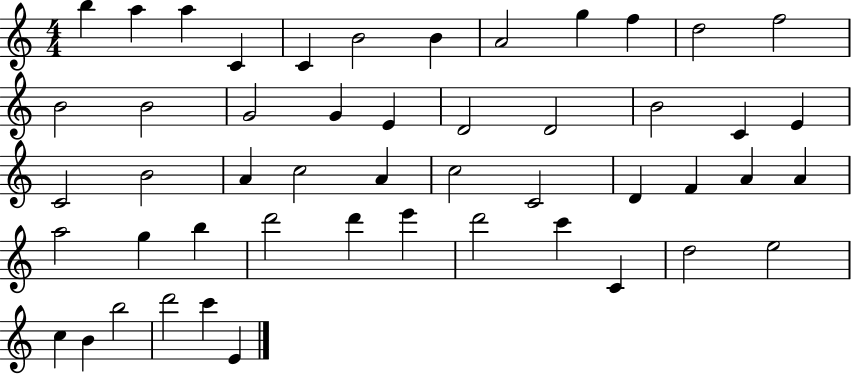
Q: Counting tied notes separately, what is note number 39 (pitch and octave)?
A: E6